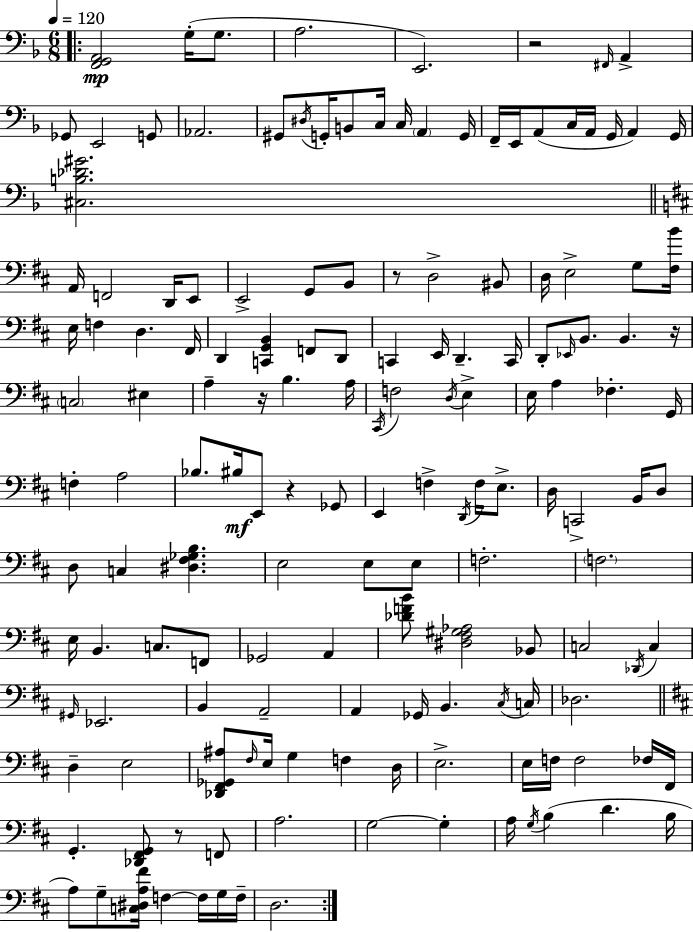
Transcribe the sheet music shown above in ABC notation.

X:1
T:
M:6/8
L:1/8
Q:1/4=120
K:F clef=bass
|: !mp![F,,G,,A,,]4 (.G,/2 G,3/2 | A,6 | E,,6) | z4 {^F,,/2} !accent!A,,2 |
_G,, E,,4 =G,, | _A,,6 | ^G,, {/^D,/2} .=G,,/2 =B,, C,/2 C,/2 A,,2 =G,,/2 | !tenuto!F,,/2 E,,/2 (A,, C,/2 A,,/2 G,,/2 A,,2) G,,/2 |
[^C,=B,_D^G]6 ||
K:D clef=bass
A,,/2 =F,,4 D,,/2 E,, | !accent!E,,4 G,, B,, | z !accent!D,4 ^B,, | D,/2 !accent!E,4 G, [F,B]/2 |
E,/2 =F,2 D,3 ^F,,/2 | D,,2 [=C,,G,,B,,]2 =F,, D,, | =C,,2 E,,/2 !tenuto!D,,3 =C,,/2 | .D,, {_E,,/2} B,,3/2 B,,3 z/2 |
=C,4 ^E,2 | !tenuto!A,2 z/2 B,3 A,/2 | {/C,,/2} =F,4 {/D,/2} !accent!E,2 | E,/2 A,2 ._F,3 G,,/2 |
.=F,2 A,4 | _B,3/2 !mf!^B,/2 E,, z2 _G,, | E,,2 !accent!=F,2 {/D,,/2} =F,/2 !accent!E,3/2 | D,/2 !accent!=C,,4 B,,/2 D, |
D, =C,2 [^D,F,_G,B,]3 | E,4 E, E, | .=F,6 | =F,6 |
E,/2 B,,3 =C,3/2 =F,, | _G,,4 A,,2 | [_D=FB] [^D,^F,^G,_A,]4 _B,, | =C,4 {/_D,,/2} =C,2 |
{^G,,/2} _E,,6 | B,,2 !tenuto!A,,4 | A,,2 _G,,/2 B,,3 {/C,/2} =C,/2 | _D,6 ||
K:D clef=bass
!tenuto!D,2 E,4 | [_D,,F,,_G,,^A,] {F,/2} E,/2 =G,2 =F,2 =D,/2 | !accent!E,6 | E,/2 =F,/2 =F,4 _F,/2 ^F,,/2 |
.G,,3 [_D,,F,,G,,] z =F,, | A,6 | G,4- .G,2 | A,/2 {/G,/2} (B,2 D3 B,/2 |
A,) !tenuto!G, [=C,^D,A,F]/2 =F,2- =F,/2 G,/2 !tenuto!=F,/2 | D,6 :|